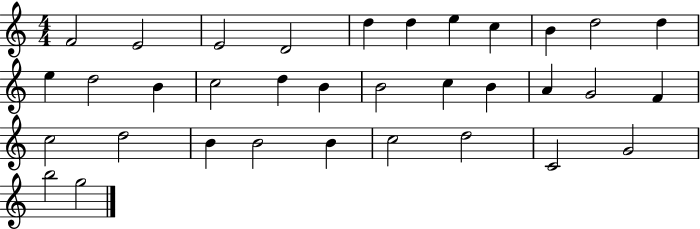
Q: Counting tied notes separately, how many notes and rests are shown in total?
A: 34